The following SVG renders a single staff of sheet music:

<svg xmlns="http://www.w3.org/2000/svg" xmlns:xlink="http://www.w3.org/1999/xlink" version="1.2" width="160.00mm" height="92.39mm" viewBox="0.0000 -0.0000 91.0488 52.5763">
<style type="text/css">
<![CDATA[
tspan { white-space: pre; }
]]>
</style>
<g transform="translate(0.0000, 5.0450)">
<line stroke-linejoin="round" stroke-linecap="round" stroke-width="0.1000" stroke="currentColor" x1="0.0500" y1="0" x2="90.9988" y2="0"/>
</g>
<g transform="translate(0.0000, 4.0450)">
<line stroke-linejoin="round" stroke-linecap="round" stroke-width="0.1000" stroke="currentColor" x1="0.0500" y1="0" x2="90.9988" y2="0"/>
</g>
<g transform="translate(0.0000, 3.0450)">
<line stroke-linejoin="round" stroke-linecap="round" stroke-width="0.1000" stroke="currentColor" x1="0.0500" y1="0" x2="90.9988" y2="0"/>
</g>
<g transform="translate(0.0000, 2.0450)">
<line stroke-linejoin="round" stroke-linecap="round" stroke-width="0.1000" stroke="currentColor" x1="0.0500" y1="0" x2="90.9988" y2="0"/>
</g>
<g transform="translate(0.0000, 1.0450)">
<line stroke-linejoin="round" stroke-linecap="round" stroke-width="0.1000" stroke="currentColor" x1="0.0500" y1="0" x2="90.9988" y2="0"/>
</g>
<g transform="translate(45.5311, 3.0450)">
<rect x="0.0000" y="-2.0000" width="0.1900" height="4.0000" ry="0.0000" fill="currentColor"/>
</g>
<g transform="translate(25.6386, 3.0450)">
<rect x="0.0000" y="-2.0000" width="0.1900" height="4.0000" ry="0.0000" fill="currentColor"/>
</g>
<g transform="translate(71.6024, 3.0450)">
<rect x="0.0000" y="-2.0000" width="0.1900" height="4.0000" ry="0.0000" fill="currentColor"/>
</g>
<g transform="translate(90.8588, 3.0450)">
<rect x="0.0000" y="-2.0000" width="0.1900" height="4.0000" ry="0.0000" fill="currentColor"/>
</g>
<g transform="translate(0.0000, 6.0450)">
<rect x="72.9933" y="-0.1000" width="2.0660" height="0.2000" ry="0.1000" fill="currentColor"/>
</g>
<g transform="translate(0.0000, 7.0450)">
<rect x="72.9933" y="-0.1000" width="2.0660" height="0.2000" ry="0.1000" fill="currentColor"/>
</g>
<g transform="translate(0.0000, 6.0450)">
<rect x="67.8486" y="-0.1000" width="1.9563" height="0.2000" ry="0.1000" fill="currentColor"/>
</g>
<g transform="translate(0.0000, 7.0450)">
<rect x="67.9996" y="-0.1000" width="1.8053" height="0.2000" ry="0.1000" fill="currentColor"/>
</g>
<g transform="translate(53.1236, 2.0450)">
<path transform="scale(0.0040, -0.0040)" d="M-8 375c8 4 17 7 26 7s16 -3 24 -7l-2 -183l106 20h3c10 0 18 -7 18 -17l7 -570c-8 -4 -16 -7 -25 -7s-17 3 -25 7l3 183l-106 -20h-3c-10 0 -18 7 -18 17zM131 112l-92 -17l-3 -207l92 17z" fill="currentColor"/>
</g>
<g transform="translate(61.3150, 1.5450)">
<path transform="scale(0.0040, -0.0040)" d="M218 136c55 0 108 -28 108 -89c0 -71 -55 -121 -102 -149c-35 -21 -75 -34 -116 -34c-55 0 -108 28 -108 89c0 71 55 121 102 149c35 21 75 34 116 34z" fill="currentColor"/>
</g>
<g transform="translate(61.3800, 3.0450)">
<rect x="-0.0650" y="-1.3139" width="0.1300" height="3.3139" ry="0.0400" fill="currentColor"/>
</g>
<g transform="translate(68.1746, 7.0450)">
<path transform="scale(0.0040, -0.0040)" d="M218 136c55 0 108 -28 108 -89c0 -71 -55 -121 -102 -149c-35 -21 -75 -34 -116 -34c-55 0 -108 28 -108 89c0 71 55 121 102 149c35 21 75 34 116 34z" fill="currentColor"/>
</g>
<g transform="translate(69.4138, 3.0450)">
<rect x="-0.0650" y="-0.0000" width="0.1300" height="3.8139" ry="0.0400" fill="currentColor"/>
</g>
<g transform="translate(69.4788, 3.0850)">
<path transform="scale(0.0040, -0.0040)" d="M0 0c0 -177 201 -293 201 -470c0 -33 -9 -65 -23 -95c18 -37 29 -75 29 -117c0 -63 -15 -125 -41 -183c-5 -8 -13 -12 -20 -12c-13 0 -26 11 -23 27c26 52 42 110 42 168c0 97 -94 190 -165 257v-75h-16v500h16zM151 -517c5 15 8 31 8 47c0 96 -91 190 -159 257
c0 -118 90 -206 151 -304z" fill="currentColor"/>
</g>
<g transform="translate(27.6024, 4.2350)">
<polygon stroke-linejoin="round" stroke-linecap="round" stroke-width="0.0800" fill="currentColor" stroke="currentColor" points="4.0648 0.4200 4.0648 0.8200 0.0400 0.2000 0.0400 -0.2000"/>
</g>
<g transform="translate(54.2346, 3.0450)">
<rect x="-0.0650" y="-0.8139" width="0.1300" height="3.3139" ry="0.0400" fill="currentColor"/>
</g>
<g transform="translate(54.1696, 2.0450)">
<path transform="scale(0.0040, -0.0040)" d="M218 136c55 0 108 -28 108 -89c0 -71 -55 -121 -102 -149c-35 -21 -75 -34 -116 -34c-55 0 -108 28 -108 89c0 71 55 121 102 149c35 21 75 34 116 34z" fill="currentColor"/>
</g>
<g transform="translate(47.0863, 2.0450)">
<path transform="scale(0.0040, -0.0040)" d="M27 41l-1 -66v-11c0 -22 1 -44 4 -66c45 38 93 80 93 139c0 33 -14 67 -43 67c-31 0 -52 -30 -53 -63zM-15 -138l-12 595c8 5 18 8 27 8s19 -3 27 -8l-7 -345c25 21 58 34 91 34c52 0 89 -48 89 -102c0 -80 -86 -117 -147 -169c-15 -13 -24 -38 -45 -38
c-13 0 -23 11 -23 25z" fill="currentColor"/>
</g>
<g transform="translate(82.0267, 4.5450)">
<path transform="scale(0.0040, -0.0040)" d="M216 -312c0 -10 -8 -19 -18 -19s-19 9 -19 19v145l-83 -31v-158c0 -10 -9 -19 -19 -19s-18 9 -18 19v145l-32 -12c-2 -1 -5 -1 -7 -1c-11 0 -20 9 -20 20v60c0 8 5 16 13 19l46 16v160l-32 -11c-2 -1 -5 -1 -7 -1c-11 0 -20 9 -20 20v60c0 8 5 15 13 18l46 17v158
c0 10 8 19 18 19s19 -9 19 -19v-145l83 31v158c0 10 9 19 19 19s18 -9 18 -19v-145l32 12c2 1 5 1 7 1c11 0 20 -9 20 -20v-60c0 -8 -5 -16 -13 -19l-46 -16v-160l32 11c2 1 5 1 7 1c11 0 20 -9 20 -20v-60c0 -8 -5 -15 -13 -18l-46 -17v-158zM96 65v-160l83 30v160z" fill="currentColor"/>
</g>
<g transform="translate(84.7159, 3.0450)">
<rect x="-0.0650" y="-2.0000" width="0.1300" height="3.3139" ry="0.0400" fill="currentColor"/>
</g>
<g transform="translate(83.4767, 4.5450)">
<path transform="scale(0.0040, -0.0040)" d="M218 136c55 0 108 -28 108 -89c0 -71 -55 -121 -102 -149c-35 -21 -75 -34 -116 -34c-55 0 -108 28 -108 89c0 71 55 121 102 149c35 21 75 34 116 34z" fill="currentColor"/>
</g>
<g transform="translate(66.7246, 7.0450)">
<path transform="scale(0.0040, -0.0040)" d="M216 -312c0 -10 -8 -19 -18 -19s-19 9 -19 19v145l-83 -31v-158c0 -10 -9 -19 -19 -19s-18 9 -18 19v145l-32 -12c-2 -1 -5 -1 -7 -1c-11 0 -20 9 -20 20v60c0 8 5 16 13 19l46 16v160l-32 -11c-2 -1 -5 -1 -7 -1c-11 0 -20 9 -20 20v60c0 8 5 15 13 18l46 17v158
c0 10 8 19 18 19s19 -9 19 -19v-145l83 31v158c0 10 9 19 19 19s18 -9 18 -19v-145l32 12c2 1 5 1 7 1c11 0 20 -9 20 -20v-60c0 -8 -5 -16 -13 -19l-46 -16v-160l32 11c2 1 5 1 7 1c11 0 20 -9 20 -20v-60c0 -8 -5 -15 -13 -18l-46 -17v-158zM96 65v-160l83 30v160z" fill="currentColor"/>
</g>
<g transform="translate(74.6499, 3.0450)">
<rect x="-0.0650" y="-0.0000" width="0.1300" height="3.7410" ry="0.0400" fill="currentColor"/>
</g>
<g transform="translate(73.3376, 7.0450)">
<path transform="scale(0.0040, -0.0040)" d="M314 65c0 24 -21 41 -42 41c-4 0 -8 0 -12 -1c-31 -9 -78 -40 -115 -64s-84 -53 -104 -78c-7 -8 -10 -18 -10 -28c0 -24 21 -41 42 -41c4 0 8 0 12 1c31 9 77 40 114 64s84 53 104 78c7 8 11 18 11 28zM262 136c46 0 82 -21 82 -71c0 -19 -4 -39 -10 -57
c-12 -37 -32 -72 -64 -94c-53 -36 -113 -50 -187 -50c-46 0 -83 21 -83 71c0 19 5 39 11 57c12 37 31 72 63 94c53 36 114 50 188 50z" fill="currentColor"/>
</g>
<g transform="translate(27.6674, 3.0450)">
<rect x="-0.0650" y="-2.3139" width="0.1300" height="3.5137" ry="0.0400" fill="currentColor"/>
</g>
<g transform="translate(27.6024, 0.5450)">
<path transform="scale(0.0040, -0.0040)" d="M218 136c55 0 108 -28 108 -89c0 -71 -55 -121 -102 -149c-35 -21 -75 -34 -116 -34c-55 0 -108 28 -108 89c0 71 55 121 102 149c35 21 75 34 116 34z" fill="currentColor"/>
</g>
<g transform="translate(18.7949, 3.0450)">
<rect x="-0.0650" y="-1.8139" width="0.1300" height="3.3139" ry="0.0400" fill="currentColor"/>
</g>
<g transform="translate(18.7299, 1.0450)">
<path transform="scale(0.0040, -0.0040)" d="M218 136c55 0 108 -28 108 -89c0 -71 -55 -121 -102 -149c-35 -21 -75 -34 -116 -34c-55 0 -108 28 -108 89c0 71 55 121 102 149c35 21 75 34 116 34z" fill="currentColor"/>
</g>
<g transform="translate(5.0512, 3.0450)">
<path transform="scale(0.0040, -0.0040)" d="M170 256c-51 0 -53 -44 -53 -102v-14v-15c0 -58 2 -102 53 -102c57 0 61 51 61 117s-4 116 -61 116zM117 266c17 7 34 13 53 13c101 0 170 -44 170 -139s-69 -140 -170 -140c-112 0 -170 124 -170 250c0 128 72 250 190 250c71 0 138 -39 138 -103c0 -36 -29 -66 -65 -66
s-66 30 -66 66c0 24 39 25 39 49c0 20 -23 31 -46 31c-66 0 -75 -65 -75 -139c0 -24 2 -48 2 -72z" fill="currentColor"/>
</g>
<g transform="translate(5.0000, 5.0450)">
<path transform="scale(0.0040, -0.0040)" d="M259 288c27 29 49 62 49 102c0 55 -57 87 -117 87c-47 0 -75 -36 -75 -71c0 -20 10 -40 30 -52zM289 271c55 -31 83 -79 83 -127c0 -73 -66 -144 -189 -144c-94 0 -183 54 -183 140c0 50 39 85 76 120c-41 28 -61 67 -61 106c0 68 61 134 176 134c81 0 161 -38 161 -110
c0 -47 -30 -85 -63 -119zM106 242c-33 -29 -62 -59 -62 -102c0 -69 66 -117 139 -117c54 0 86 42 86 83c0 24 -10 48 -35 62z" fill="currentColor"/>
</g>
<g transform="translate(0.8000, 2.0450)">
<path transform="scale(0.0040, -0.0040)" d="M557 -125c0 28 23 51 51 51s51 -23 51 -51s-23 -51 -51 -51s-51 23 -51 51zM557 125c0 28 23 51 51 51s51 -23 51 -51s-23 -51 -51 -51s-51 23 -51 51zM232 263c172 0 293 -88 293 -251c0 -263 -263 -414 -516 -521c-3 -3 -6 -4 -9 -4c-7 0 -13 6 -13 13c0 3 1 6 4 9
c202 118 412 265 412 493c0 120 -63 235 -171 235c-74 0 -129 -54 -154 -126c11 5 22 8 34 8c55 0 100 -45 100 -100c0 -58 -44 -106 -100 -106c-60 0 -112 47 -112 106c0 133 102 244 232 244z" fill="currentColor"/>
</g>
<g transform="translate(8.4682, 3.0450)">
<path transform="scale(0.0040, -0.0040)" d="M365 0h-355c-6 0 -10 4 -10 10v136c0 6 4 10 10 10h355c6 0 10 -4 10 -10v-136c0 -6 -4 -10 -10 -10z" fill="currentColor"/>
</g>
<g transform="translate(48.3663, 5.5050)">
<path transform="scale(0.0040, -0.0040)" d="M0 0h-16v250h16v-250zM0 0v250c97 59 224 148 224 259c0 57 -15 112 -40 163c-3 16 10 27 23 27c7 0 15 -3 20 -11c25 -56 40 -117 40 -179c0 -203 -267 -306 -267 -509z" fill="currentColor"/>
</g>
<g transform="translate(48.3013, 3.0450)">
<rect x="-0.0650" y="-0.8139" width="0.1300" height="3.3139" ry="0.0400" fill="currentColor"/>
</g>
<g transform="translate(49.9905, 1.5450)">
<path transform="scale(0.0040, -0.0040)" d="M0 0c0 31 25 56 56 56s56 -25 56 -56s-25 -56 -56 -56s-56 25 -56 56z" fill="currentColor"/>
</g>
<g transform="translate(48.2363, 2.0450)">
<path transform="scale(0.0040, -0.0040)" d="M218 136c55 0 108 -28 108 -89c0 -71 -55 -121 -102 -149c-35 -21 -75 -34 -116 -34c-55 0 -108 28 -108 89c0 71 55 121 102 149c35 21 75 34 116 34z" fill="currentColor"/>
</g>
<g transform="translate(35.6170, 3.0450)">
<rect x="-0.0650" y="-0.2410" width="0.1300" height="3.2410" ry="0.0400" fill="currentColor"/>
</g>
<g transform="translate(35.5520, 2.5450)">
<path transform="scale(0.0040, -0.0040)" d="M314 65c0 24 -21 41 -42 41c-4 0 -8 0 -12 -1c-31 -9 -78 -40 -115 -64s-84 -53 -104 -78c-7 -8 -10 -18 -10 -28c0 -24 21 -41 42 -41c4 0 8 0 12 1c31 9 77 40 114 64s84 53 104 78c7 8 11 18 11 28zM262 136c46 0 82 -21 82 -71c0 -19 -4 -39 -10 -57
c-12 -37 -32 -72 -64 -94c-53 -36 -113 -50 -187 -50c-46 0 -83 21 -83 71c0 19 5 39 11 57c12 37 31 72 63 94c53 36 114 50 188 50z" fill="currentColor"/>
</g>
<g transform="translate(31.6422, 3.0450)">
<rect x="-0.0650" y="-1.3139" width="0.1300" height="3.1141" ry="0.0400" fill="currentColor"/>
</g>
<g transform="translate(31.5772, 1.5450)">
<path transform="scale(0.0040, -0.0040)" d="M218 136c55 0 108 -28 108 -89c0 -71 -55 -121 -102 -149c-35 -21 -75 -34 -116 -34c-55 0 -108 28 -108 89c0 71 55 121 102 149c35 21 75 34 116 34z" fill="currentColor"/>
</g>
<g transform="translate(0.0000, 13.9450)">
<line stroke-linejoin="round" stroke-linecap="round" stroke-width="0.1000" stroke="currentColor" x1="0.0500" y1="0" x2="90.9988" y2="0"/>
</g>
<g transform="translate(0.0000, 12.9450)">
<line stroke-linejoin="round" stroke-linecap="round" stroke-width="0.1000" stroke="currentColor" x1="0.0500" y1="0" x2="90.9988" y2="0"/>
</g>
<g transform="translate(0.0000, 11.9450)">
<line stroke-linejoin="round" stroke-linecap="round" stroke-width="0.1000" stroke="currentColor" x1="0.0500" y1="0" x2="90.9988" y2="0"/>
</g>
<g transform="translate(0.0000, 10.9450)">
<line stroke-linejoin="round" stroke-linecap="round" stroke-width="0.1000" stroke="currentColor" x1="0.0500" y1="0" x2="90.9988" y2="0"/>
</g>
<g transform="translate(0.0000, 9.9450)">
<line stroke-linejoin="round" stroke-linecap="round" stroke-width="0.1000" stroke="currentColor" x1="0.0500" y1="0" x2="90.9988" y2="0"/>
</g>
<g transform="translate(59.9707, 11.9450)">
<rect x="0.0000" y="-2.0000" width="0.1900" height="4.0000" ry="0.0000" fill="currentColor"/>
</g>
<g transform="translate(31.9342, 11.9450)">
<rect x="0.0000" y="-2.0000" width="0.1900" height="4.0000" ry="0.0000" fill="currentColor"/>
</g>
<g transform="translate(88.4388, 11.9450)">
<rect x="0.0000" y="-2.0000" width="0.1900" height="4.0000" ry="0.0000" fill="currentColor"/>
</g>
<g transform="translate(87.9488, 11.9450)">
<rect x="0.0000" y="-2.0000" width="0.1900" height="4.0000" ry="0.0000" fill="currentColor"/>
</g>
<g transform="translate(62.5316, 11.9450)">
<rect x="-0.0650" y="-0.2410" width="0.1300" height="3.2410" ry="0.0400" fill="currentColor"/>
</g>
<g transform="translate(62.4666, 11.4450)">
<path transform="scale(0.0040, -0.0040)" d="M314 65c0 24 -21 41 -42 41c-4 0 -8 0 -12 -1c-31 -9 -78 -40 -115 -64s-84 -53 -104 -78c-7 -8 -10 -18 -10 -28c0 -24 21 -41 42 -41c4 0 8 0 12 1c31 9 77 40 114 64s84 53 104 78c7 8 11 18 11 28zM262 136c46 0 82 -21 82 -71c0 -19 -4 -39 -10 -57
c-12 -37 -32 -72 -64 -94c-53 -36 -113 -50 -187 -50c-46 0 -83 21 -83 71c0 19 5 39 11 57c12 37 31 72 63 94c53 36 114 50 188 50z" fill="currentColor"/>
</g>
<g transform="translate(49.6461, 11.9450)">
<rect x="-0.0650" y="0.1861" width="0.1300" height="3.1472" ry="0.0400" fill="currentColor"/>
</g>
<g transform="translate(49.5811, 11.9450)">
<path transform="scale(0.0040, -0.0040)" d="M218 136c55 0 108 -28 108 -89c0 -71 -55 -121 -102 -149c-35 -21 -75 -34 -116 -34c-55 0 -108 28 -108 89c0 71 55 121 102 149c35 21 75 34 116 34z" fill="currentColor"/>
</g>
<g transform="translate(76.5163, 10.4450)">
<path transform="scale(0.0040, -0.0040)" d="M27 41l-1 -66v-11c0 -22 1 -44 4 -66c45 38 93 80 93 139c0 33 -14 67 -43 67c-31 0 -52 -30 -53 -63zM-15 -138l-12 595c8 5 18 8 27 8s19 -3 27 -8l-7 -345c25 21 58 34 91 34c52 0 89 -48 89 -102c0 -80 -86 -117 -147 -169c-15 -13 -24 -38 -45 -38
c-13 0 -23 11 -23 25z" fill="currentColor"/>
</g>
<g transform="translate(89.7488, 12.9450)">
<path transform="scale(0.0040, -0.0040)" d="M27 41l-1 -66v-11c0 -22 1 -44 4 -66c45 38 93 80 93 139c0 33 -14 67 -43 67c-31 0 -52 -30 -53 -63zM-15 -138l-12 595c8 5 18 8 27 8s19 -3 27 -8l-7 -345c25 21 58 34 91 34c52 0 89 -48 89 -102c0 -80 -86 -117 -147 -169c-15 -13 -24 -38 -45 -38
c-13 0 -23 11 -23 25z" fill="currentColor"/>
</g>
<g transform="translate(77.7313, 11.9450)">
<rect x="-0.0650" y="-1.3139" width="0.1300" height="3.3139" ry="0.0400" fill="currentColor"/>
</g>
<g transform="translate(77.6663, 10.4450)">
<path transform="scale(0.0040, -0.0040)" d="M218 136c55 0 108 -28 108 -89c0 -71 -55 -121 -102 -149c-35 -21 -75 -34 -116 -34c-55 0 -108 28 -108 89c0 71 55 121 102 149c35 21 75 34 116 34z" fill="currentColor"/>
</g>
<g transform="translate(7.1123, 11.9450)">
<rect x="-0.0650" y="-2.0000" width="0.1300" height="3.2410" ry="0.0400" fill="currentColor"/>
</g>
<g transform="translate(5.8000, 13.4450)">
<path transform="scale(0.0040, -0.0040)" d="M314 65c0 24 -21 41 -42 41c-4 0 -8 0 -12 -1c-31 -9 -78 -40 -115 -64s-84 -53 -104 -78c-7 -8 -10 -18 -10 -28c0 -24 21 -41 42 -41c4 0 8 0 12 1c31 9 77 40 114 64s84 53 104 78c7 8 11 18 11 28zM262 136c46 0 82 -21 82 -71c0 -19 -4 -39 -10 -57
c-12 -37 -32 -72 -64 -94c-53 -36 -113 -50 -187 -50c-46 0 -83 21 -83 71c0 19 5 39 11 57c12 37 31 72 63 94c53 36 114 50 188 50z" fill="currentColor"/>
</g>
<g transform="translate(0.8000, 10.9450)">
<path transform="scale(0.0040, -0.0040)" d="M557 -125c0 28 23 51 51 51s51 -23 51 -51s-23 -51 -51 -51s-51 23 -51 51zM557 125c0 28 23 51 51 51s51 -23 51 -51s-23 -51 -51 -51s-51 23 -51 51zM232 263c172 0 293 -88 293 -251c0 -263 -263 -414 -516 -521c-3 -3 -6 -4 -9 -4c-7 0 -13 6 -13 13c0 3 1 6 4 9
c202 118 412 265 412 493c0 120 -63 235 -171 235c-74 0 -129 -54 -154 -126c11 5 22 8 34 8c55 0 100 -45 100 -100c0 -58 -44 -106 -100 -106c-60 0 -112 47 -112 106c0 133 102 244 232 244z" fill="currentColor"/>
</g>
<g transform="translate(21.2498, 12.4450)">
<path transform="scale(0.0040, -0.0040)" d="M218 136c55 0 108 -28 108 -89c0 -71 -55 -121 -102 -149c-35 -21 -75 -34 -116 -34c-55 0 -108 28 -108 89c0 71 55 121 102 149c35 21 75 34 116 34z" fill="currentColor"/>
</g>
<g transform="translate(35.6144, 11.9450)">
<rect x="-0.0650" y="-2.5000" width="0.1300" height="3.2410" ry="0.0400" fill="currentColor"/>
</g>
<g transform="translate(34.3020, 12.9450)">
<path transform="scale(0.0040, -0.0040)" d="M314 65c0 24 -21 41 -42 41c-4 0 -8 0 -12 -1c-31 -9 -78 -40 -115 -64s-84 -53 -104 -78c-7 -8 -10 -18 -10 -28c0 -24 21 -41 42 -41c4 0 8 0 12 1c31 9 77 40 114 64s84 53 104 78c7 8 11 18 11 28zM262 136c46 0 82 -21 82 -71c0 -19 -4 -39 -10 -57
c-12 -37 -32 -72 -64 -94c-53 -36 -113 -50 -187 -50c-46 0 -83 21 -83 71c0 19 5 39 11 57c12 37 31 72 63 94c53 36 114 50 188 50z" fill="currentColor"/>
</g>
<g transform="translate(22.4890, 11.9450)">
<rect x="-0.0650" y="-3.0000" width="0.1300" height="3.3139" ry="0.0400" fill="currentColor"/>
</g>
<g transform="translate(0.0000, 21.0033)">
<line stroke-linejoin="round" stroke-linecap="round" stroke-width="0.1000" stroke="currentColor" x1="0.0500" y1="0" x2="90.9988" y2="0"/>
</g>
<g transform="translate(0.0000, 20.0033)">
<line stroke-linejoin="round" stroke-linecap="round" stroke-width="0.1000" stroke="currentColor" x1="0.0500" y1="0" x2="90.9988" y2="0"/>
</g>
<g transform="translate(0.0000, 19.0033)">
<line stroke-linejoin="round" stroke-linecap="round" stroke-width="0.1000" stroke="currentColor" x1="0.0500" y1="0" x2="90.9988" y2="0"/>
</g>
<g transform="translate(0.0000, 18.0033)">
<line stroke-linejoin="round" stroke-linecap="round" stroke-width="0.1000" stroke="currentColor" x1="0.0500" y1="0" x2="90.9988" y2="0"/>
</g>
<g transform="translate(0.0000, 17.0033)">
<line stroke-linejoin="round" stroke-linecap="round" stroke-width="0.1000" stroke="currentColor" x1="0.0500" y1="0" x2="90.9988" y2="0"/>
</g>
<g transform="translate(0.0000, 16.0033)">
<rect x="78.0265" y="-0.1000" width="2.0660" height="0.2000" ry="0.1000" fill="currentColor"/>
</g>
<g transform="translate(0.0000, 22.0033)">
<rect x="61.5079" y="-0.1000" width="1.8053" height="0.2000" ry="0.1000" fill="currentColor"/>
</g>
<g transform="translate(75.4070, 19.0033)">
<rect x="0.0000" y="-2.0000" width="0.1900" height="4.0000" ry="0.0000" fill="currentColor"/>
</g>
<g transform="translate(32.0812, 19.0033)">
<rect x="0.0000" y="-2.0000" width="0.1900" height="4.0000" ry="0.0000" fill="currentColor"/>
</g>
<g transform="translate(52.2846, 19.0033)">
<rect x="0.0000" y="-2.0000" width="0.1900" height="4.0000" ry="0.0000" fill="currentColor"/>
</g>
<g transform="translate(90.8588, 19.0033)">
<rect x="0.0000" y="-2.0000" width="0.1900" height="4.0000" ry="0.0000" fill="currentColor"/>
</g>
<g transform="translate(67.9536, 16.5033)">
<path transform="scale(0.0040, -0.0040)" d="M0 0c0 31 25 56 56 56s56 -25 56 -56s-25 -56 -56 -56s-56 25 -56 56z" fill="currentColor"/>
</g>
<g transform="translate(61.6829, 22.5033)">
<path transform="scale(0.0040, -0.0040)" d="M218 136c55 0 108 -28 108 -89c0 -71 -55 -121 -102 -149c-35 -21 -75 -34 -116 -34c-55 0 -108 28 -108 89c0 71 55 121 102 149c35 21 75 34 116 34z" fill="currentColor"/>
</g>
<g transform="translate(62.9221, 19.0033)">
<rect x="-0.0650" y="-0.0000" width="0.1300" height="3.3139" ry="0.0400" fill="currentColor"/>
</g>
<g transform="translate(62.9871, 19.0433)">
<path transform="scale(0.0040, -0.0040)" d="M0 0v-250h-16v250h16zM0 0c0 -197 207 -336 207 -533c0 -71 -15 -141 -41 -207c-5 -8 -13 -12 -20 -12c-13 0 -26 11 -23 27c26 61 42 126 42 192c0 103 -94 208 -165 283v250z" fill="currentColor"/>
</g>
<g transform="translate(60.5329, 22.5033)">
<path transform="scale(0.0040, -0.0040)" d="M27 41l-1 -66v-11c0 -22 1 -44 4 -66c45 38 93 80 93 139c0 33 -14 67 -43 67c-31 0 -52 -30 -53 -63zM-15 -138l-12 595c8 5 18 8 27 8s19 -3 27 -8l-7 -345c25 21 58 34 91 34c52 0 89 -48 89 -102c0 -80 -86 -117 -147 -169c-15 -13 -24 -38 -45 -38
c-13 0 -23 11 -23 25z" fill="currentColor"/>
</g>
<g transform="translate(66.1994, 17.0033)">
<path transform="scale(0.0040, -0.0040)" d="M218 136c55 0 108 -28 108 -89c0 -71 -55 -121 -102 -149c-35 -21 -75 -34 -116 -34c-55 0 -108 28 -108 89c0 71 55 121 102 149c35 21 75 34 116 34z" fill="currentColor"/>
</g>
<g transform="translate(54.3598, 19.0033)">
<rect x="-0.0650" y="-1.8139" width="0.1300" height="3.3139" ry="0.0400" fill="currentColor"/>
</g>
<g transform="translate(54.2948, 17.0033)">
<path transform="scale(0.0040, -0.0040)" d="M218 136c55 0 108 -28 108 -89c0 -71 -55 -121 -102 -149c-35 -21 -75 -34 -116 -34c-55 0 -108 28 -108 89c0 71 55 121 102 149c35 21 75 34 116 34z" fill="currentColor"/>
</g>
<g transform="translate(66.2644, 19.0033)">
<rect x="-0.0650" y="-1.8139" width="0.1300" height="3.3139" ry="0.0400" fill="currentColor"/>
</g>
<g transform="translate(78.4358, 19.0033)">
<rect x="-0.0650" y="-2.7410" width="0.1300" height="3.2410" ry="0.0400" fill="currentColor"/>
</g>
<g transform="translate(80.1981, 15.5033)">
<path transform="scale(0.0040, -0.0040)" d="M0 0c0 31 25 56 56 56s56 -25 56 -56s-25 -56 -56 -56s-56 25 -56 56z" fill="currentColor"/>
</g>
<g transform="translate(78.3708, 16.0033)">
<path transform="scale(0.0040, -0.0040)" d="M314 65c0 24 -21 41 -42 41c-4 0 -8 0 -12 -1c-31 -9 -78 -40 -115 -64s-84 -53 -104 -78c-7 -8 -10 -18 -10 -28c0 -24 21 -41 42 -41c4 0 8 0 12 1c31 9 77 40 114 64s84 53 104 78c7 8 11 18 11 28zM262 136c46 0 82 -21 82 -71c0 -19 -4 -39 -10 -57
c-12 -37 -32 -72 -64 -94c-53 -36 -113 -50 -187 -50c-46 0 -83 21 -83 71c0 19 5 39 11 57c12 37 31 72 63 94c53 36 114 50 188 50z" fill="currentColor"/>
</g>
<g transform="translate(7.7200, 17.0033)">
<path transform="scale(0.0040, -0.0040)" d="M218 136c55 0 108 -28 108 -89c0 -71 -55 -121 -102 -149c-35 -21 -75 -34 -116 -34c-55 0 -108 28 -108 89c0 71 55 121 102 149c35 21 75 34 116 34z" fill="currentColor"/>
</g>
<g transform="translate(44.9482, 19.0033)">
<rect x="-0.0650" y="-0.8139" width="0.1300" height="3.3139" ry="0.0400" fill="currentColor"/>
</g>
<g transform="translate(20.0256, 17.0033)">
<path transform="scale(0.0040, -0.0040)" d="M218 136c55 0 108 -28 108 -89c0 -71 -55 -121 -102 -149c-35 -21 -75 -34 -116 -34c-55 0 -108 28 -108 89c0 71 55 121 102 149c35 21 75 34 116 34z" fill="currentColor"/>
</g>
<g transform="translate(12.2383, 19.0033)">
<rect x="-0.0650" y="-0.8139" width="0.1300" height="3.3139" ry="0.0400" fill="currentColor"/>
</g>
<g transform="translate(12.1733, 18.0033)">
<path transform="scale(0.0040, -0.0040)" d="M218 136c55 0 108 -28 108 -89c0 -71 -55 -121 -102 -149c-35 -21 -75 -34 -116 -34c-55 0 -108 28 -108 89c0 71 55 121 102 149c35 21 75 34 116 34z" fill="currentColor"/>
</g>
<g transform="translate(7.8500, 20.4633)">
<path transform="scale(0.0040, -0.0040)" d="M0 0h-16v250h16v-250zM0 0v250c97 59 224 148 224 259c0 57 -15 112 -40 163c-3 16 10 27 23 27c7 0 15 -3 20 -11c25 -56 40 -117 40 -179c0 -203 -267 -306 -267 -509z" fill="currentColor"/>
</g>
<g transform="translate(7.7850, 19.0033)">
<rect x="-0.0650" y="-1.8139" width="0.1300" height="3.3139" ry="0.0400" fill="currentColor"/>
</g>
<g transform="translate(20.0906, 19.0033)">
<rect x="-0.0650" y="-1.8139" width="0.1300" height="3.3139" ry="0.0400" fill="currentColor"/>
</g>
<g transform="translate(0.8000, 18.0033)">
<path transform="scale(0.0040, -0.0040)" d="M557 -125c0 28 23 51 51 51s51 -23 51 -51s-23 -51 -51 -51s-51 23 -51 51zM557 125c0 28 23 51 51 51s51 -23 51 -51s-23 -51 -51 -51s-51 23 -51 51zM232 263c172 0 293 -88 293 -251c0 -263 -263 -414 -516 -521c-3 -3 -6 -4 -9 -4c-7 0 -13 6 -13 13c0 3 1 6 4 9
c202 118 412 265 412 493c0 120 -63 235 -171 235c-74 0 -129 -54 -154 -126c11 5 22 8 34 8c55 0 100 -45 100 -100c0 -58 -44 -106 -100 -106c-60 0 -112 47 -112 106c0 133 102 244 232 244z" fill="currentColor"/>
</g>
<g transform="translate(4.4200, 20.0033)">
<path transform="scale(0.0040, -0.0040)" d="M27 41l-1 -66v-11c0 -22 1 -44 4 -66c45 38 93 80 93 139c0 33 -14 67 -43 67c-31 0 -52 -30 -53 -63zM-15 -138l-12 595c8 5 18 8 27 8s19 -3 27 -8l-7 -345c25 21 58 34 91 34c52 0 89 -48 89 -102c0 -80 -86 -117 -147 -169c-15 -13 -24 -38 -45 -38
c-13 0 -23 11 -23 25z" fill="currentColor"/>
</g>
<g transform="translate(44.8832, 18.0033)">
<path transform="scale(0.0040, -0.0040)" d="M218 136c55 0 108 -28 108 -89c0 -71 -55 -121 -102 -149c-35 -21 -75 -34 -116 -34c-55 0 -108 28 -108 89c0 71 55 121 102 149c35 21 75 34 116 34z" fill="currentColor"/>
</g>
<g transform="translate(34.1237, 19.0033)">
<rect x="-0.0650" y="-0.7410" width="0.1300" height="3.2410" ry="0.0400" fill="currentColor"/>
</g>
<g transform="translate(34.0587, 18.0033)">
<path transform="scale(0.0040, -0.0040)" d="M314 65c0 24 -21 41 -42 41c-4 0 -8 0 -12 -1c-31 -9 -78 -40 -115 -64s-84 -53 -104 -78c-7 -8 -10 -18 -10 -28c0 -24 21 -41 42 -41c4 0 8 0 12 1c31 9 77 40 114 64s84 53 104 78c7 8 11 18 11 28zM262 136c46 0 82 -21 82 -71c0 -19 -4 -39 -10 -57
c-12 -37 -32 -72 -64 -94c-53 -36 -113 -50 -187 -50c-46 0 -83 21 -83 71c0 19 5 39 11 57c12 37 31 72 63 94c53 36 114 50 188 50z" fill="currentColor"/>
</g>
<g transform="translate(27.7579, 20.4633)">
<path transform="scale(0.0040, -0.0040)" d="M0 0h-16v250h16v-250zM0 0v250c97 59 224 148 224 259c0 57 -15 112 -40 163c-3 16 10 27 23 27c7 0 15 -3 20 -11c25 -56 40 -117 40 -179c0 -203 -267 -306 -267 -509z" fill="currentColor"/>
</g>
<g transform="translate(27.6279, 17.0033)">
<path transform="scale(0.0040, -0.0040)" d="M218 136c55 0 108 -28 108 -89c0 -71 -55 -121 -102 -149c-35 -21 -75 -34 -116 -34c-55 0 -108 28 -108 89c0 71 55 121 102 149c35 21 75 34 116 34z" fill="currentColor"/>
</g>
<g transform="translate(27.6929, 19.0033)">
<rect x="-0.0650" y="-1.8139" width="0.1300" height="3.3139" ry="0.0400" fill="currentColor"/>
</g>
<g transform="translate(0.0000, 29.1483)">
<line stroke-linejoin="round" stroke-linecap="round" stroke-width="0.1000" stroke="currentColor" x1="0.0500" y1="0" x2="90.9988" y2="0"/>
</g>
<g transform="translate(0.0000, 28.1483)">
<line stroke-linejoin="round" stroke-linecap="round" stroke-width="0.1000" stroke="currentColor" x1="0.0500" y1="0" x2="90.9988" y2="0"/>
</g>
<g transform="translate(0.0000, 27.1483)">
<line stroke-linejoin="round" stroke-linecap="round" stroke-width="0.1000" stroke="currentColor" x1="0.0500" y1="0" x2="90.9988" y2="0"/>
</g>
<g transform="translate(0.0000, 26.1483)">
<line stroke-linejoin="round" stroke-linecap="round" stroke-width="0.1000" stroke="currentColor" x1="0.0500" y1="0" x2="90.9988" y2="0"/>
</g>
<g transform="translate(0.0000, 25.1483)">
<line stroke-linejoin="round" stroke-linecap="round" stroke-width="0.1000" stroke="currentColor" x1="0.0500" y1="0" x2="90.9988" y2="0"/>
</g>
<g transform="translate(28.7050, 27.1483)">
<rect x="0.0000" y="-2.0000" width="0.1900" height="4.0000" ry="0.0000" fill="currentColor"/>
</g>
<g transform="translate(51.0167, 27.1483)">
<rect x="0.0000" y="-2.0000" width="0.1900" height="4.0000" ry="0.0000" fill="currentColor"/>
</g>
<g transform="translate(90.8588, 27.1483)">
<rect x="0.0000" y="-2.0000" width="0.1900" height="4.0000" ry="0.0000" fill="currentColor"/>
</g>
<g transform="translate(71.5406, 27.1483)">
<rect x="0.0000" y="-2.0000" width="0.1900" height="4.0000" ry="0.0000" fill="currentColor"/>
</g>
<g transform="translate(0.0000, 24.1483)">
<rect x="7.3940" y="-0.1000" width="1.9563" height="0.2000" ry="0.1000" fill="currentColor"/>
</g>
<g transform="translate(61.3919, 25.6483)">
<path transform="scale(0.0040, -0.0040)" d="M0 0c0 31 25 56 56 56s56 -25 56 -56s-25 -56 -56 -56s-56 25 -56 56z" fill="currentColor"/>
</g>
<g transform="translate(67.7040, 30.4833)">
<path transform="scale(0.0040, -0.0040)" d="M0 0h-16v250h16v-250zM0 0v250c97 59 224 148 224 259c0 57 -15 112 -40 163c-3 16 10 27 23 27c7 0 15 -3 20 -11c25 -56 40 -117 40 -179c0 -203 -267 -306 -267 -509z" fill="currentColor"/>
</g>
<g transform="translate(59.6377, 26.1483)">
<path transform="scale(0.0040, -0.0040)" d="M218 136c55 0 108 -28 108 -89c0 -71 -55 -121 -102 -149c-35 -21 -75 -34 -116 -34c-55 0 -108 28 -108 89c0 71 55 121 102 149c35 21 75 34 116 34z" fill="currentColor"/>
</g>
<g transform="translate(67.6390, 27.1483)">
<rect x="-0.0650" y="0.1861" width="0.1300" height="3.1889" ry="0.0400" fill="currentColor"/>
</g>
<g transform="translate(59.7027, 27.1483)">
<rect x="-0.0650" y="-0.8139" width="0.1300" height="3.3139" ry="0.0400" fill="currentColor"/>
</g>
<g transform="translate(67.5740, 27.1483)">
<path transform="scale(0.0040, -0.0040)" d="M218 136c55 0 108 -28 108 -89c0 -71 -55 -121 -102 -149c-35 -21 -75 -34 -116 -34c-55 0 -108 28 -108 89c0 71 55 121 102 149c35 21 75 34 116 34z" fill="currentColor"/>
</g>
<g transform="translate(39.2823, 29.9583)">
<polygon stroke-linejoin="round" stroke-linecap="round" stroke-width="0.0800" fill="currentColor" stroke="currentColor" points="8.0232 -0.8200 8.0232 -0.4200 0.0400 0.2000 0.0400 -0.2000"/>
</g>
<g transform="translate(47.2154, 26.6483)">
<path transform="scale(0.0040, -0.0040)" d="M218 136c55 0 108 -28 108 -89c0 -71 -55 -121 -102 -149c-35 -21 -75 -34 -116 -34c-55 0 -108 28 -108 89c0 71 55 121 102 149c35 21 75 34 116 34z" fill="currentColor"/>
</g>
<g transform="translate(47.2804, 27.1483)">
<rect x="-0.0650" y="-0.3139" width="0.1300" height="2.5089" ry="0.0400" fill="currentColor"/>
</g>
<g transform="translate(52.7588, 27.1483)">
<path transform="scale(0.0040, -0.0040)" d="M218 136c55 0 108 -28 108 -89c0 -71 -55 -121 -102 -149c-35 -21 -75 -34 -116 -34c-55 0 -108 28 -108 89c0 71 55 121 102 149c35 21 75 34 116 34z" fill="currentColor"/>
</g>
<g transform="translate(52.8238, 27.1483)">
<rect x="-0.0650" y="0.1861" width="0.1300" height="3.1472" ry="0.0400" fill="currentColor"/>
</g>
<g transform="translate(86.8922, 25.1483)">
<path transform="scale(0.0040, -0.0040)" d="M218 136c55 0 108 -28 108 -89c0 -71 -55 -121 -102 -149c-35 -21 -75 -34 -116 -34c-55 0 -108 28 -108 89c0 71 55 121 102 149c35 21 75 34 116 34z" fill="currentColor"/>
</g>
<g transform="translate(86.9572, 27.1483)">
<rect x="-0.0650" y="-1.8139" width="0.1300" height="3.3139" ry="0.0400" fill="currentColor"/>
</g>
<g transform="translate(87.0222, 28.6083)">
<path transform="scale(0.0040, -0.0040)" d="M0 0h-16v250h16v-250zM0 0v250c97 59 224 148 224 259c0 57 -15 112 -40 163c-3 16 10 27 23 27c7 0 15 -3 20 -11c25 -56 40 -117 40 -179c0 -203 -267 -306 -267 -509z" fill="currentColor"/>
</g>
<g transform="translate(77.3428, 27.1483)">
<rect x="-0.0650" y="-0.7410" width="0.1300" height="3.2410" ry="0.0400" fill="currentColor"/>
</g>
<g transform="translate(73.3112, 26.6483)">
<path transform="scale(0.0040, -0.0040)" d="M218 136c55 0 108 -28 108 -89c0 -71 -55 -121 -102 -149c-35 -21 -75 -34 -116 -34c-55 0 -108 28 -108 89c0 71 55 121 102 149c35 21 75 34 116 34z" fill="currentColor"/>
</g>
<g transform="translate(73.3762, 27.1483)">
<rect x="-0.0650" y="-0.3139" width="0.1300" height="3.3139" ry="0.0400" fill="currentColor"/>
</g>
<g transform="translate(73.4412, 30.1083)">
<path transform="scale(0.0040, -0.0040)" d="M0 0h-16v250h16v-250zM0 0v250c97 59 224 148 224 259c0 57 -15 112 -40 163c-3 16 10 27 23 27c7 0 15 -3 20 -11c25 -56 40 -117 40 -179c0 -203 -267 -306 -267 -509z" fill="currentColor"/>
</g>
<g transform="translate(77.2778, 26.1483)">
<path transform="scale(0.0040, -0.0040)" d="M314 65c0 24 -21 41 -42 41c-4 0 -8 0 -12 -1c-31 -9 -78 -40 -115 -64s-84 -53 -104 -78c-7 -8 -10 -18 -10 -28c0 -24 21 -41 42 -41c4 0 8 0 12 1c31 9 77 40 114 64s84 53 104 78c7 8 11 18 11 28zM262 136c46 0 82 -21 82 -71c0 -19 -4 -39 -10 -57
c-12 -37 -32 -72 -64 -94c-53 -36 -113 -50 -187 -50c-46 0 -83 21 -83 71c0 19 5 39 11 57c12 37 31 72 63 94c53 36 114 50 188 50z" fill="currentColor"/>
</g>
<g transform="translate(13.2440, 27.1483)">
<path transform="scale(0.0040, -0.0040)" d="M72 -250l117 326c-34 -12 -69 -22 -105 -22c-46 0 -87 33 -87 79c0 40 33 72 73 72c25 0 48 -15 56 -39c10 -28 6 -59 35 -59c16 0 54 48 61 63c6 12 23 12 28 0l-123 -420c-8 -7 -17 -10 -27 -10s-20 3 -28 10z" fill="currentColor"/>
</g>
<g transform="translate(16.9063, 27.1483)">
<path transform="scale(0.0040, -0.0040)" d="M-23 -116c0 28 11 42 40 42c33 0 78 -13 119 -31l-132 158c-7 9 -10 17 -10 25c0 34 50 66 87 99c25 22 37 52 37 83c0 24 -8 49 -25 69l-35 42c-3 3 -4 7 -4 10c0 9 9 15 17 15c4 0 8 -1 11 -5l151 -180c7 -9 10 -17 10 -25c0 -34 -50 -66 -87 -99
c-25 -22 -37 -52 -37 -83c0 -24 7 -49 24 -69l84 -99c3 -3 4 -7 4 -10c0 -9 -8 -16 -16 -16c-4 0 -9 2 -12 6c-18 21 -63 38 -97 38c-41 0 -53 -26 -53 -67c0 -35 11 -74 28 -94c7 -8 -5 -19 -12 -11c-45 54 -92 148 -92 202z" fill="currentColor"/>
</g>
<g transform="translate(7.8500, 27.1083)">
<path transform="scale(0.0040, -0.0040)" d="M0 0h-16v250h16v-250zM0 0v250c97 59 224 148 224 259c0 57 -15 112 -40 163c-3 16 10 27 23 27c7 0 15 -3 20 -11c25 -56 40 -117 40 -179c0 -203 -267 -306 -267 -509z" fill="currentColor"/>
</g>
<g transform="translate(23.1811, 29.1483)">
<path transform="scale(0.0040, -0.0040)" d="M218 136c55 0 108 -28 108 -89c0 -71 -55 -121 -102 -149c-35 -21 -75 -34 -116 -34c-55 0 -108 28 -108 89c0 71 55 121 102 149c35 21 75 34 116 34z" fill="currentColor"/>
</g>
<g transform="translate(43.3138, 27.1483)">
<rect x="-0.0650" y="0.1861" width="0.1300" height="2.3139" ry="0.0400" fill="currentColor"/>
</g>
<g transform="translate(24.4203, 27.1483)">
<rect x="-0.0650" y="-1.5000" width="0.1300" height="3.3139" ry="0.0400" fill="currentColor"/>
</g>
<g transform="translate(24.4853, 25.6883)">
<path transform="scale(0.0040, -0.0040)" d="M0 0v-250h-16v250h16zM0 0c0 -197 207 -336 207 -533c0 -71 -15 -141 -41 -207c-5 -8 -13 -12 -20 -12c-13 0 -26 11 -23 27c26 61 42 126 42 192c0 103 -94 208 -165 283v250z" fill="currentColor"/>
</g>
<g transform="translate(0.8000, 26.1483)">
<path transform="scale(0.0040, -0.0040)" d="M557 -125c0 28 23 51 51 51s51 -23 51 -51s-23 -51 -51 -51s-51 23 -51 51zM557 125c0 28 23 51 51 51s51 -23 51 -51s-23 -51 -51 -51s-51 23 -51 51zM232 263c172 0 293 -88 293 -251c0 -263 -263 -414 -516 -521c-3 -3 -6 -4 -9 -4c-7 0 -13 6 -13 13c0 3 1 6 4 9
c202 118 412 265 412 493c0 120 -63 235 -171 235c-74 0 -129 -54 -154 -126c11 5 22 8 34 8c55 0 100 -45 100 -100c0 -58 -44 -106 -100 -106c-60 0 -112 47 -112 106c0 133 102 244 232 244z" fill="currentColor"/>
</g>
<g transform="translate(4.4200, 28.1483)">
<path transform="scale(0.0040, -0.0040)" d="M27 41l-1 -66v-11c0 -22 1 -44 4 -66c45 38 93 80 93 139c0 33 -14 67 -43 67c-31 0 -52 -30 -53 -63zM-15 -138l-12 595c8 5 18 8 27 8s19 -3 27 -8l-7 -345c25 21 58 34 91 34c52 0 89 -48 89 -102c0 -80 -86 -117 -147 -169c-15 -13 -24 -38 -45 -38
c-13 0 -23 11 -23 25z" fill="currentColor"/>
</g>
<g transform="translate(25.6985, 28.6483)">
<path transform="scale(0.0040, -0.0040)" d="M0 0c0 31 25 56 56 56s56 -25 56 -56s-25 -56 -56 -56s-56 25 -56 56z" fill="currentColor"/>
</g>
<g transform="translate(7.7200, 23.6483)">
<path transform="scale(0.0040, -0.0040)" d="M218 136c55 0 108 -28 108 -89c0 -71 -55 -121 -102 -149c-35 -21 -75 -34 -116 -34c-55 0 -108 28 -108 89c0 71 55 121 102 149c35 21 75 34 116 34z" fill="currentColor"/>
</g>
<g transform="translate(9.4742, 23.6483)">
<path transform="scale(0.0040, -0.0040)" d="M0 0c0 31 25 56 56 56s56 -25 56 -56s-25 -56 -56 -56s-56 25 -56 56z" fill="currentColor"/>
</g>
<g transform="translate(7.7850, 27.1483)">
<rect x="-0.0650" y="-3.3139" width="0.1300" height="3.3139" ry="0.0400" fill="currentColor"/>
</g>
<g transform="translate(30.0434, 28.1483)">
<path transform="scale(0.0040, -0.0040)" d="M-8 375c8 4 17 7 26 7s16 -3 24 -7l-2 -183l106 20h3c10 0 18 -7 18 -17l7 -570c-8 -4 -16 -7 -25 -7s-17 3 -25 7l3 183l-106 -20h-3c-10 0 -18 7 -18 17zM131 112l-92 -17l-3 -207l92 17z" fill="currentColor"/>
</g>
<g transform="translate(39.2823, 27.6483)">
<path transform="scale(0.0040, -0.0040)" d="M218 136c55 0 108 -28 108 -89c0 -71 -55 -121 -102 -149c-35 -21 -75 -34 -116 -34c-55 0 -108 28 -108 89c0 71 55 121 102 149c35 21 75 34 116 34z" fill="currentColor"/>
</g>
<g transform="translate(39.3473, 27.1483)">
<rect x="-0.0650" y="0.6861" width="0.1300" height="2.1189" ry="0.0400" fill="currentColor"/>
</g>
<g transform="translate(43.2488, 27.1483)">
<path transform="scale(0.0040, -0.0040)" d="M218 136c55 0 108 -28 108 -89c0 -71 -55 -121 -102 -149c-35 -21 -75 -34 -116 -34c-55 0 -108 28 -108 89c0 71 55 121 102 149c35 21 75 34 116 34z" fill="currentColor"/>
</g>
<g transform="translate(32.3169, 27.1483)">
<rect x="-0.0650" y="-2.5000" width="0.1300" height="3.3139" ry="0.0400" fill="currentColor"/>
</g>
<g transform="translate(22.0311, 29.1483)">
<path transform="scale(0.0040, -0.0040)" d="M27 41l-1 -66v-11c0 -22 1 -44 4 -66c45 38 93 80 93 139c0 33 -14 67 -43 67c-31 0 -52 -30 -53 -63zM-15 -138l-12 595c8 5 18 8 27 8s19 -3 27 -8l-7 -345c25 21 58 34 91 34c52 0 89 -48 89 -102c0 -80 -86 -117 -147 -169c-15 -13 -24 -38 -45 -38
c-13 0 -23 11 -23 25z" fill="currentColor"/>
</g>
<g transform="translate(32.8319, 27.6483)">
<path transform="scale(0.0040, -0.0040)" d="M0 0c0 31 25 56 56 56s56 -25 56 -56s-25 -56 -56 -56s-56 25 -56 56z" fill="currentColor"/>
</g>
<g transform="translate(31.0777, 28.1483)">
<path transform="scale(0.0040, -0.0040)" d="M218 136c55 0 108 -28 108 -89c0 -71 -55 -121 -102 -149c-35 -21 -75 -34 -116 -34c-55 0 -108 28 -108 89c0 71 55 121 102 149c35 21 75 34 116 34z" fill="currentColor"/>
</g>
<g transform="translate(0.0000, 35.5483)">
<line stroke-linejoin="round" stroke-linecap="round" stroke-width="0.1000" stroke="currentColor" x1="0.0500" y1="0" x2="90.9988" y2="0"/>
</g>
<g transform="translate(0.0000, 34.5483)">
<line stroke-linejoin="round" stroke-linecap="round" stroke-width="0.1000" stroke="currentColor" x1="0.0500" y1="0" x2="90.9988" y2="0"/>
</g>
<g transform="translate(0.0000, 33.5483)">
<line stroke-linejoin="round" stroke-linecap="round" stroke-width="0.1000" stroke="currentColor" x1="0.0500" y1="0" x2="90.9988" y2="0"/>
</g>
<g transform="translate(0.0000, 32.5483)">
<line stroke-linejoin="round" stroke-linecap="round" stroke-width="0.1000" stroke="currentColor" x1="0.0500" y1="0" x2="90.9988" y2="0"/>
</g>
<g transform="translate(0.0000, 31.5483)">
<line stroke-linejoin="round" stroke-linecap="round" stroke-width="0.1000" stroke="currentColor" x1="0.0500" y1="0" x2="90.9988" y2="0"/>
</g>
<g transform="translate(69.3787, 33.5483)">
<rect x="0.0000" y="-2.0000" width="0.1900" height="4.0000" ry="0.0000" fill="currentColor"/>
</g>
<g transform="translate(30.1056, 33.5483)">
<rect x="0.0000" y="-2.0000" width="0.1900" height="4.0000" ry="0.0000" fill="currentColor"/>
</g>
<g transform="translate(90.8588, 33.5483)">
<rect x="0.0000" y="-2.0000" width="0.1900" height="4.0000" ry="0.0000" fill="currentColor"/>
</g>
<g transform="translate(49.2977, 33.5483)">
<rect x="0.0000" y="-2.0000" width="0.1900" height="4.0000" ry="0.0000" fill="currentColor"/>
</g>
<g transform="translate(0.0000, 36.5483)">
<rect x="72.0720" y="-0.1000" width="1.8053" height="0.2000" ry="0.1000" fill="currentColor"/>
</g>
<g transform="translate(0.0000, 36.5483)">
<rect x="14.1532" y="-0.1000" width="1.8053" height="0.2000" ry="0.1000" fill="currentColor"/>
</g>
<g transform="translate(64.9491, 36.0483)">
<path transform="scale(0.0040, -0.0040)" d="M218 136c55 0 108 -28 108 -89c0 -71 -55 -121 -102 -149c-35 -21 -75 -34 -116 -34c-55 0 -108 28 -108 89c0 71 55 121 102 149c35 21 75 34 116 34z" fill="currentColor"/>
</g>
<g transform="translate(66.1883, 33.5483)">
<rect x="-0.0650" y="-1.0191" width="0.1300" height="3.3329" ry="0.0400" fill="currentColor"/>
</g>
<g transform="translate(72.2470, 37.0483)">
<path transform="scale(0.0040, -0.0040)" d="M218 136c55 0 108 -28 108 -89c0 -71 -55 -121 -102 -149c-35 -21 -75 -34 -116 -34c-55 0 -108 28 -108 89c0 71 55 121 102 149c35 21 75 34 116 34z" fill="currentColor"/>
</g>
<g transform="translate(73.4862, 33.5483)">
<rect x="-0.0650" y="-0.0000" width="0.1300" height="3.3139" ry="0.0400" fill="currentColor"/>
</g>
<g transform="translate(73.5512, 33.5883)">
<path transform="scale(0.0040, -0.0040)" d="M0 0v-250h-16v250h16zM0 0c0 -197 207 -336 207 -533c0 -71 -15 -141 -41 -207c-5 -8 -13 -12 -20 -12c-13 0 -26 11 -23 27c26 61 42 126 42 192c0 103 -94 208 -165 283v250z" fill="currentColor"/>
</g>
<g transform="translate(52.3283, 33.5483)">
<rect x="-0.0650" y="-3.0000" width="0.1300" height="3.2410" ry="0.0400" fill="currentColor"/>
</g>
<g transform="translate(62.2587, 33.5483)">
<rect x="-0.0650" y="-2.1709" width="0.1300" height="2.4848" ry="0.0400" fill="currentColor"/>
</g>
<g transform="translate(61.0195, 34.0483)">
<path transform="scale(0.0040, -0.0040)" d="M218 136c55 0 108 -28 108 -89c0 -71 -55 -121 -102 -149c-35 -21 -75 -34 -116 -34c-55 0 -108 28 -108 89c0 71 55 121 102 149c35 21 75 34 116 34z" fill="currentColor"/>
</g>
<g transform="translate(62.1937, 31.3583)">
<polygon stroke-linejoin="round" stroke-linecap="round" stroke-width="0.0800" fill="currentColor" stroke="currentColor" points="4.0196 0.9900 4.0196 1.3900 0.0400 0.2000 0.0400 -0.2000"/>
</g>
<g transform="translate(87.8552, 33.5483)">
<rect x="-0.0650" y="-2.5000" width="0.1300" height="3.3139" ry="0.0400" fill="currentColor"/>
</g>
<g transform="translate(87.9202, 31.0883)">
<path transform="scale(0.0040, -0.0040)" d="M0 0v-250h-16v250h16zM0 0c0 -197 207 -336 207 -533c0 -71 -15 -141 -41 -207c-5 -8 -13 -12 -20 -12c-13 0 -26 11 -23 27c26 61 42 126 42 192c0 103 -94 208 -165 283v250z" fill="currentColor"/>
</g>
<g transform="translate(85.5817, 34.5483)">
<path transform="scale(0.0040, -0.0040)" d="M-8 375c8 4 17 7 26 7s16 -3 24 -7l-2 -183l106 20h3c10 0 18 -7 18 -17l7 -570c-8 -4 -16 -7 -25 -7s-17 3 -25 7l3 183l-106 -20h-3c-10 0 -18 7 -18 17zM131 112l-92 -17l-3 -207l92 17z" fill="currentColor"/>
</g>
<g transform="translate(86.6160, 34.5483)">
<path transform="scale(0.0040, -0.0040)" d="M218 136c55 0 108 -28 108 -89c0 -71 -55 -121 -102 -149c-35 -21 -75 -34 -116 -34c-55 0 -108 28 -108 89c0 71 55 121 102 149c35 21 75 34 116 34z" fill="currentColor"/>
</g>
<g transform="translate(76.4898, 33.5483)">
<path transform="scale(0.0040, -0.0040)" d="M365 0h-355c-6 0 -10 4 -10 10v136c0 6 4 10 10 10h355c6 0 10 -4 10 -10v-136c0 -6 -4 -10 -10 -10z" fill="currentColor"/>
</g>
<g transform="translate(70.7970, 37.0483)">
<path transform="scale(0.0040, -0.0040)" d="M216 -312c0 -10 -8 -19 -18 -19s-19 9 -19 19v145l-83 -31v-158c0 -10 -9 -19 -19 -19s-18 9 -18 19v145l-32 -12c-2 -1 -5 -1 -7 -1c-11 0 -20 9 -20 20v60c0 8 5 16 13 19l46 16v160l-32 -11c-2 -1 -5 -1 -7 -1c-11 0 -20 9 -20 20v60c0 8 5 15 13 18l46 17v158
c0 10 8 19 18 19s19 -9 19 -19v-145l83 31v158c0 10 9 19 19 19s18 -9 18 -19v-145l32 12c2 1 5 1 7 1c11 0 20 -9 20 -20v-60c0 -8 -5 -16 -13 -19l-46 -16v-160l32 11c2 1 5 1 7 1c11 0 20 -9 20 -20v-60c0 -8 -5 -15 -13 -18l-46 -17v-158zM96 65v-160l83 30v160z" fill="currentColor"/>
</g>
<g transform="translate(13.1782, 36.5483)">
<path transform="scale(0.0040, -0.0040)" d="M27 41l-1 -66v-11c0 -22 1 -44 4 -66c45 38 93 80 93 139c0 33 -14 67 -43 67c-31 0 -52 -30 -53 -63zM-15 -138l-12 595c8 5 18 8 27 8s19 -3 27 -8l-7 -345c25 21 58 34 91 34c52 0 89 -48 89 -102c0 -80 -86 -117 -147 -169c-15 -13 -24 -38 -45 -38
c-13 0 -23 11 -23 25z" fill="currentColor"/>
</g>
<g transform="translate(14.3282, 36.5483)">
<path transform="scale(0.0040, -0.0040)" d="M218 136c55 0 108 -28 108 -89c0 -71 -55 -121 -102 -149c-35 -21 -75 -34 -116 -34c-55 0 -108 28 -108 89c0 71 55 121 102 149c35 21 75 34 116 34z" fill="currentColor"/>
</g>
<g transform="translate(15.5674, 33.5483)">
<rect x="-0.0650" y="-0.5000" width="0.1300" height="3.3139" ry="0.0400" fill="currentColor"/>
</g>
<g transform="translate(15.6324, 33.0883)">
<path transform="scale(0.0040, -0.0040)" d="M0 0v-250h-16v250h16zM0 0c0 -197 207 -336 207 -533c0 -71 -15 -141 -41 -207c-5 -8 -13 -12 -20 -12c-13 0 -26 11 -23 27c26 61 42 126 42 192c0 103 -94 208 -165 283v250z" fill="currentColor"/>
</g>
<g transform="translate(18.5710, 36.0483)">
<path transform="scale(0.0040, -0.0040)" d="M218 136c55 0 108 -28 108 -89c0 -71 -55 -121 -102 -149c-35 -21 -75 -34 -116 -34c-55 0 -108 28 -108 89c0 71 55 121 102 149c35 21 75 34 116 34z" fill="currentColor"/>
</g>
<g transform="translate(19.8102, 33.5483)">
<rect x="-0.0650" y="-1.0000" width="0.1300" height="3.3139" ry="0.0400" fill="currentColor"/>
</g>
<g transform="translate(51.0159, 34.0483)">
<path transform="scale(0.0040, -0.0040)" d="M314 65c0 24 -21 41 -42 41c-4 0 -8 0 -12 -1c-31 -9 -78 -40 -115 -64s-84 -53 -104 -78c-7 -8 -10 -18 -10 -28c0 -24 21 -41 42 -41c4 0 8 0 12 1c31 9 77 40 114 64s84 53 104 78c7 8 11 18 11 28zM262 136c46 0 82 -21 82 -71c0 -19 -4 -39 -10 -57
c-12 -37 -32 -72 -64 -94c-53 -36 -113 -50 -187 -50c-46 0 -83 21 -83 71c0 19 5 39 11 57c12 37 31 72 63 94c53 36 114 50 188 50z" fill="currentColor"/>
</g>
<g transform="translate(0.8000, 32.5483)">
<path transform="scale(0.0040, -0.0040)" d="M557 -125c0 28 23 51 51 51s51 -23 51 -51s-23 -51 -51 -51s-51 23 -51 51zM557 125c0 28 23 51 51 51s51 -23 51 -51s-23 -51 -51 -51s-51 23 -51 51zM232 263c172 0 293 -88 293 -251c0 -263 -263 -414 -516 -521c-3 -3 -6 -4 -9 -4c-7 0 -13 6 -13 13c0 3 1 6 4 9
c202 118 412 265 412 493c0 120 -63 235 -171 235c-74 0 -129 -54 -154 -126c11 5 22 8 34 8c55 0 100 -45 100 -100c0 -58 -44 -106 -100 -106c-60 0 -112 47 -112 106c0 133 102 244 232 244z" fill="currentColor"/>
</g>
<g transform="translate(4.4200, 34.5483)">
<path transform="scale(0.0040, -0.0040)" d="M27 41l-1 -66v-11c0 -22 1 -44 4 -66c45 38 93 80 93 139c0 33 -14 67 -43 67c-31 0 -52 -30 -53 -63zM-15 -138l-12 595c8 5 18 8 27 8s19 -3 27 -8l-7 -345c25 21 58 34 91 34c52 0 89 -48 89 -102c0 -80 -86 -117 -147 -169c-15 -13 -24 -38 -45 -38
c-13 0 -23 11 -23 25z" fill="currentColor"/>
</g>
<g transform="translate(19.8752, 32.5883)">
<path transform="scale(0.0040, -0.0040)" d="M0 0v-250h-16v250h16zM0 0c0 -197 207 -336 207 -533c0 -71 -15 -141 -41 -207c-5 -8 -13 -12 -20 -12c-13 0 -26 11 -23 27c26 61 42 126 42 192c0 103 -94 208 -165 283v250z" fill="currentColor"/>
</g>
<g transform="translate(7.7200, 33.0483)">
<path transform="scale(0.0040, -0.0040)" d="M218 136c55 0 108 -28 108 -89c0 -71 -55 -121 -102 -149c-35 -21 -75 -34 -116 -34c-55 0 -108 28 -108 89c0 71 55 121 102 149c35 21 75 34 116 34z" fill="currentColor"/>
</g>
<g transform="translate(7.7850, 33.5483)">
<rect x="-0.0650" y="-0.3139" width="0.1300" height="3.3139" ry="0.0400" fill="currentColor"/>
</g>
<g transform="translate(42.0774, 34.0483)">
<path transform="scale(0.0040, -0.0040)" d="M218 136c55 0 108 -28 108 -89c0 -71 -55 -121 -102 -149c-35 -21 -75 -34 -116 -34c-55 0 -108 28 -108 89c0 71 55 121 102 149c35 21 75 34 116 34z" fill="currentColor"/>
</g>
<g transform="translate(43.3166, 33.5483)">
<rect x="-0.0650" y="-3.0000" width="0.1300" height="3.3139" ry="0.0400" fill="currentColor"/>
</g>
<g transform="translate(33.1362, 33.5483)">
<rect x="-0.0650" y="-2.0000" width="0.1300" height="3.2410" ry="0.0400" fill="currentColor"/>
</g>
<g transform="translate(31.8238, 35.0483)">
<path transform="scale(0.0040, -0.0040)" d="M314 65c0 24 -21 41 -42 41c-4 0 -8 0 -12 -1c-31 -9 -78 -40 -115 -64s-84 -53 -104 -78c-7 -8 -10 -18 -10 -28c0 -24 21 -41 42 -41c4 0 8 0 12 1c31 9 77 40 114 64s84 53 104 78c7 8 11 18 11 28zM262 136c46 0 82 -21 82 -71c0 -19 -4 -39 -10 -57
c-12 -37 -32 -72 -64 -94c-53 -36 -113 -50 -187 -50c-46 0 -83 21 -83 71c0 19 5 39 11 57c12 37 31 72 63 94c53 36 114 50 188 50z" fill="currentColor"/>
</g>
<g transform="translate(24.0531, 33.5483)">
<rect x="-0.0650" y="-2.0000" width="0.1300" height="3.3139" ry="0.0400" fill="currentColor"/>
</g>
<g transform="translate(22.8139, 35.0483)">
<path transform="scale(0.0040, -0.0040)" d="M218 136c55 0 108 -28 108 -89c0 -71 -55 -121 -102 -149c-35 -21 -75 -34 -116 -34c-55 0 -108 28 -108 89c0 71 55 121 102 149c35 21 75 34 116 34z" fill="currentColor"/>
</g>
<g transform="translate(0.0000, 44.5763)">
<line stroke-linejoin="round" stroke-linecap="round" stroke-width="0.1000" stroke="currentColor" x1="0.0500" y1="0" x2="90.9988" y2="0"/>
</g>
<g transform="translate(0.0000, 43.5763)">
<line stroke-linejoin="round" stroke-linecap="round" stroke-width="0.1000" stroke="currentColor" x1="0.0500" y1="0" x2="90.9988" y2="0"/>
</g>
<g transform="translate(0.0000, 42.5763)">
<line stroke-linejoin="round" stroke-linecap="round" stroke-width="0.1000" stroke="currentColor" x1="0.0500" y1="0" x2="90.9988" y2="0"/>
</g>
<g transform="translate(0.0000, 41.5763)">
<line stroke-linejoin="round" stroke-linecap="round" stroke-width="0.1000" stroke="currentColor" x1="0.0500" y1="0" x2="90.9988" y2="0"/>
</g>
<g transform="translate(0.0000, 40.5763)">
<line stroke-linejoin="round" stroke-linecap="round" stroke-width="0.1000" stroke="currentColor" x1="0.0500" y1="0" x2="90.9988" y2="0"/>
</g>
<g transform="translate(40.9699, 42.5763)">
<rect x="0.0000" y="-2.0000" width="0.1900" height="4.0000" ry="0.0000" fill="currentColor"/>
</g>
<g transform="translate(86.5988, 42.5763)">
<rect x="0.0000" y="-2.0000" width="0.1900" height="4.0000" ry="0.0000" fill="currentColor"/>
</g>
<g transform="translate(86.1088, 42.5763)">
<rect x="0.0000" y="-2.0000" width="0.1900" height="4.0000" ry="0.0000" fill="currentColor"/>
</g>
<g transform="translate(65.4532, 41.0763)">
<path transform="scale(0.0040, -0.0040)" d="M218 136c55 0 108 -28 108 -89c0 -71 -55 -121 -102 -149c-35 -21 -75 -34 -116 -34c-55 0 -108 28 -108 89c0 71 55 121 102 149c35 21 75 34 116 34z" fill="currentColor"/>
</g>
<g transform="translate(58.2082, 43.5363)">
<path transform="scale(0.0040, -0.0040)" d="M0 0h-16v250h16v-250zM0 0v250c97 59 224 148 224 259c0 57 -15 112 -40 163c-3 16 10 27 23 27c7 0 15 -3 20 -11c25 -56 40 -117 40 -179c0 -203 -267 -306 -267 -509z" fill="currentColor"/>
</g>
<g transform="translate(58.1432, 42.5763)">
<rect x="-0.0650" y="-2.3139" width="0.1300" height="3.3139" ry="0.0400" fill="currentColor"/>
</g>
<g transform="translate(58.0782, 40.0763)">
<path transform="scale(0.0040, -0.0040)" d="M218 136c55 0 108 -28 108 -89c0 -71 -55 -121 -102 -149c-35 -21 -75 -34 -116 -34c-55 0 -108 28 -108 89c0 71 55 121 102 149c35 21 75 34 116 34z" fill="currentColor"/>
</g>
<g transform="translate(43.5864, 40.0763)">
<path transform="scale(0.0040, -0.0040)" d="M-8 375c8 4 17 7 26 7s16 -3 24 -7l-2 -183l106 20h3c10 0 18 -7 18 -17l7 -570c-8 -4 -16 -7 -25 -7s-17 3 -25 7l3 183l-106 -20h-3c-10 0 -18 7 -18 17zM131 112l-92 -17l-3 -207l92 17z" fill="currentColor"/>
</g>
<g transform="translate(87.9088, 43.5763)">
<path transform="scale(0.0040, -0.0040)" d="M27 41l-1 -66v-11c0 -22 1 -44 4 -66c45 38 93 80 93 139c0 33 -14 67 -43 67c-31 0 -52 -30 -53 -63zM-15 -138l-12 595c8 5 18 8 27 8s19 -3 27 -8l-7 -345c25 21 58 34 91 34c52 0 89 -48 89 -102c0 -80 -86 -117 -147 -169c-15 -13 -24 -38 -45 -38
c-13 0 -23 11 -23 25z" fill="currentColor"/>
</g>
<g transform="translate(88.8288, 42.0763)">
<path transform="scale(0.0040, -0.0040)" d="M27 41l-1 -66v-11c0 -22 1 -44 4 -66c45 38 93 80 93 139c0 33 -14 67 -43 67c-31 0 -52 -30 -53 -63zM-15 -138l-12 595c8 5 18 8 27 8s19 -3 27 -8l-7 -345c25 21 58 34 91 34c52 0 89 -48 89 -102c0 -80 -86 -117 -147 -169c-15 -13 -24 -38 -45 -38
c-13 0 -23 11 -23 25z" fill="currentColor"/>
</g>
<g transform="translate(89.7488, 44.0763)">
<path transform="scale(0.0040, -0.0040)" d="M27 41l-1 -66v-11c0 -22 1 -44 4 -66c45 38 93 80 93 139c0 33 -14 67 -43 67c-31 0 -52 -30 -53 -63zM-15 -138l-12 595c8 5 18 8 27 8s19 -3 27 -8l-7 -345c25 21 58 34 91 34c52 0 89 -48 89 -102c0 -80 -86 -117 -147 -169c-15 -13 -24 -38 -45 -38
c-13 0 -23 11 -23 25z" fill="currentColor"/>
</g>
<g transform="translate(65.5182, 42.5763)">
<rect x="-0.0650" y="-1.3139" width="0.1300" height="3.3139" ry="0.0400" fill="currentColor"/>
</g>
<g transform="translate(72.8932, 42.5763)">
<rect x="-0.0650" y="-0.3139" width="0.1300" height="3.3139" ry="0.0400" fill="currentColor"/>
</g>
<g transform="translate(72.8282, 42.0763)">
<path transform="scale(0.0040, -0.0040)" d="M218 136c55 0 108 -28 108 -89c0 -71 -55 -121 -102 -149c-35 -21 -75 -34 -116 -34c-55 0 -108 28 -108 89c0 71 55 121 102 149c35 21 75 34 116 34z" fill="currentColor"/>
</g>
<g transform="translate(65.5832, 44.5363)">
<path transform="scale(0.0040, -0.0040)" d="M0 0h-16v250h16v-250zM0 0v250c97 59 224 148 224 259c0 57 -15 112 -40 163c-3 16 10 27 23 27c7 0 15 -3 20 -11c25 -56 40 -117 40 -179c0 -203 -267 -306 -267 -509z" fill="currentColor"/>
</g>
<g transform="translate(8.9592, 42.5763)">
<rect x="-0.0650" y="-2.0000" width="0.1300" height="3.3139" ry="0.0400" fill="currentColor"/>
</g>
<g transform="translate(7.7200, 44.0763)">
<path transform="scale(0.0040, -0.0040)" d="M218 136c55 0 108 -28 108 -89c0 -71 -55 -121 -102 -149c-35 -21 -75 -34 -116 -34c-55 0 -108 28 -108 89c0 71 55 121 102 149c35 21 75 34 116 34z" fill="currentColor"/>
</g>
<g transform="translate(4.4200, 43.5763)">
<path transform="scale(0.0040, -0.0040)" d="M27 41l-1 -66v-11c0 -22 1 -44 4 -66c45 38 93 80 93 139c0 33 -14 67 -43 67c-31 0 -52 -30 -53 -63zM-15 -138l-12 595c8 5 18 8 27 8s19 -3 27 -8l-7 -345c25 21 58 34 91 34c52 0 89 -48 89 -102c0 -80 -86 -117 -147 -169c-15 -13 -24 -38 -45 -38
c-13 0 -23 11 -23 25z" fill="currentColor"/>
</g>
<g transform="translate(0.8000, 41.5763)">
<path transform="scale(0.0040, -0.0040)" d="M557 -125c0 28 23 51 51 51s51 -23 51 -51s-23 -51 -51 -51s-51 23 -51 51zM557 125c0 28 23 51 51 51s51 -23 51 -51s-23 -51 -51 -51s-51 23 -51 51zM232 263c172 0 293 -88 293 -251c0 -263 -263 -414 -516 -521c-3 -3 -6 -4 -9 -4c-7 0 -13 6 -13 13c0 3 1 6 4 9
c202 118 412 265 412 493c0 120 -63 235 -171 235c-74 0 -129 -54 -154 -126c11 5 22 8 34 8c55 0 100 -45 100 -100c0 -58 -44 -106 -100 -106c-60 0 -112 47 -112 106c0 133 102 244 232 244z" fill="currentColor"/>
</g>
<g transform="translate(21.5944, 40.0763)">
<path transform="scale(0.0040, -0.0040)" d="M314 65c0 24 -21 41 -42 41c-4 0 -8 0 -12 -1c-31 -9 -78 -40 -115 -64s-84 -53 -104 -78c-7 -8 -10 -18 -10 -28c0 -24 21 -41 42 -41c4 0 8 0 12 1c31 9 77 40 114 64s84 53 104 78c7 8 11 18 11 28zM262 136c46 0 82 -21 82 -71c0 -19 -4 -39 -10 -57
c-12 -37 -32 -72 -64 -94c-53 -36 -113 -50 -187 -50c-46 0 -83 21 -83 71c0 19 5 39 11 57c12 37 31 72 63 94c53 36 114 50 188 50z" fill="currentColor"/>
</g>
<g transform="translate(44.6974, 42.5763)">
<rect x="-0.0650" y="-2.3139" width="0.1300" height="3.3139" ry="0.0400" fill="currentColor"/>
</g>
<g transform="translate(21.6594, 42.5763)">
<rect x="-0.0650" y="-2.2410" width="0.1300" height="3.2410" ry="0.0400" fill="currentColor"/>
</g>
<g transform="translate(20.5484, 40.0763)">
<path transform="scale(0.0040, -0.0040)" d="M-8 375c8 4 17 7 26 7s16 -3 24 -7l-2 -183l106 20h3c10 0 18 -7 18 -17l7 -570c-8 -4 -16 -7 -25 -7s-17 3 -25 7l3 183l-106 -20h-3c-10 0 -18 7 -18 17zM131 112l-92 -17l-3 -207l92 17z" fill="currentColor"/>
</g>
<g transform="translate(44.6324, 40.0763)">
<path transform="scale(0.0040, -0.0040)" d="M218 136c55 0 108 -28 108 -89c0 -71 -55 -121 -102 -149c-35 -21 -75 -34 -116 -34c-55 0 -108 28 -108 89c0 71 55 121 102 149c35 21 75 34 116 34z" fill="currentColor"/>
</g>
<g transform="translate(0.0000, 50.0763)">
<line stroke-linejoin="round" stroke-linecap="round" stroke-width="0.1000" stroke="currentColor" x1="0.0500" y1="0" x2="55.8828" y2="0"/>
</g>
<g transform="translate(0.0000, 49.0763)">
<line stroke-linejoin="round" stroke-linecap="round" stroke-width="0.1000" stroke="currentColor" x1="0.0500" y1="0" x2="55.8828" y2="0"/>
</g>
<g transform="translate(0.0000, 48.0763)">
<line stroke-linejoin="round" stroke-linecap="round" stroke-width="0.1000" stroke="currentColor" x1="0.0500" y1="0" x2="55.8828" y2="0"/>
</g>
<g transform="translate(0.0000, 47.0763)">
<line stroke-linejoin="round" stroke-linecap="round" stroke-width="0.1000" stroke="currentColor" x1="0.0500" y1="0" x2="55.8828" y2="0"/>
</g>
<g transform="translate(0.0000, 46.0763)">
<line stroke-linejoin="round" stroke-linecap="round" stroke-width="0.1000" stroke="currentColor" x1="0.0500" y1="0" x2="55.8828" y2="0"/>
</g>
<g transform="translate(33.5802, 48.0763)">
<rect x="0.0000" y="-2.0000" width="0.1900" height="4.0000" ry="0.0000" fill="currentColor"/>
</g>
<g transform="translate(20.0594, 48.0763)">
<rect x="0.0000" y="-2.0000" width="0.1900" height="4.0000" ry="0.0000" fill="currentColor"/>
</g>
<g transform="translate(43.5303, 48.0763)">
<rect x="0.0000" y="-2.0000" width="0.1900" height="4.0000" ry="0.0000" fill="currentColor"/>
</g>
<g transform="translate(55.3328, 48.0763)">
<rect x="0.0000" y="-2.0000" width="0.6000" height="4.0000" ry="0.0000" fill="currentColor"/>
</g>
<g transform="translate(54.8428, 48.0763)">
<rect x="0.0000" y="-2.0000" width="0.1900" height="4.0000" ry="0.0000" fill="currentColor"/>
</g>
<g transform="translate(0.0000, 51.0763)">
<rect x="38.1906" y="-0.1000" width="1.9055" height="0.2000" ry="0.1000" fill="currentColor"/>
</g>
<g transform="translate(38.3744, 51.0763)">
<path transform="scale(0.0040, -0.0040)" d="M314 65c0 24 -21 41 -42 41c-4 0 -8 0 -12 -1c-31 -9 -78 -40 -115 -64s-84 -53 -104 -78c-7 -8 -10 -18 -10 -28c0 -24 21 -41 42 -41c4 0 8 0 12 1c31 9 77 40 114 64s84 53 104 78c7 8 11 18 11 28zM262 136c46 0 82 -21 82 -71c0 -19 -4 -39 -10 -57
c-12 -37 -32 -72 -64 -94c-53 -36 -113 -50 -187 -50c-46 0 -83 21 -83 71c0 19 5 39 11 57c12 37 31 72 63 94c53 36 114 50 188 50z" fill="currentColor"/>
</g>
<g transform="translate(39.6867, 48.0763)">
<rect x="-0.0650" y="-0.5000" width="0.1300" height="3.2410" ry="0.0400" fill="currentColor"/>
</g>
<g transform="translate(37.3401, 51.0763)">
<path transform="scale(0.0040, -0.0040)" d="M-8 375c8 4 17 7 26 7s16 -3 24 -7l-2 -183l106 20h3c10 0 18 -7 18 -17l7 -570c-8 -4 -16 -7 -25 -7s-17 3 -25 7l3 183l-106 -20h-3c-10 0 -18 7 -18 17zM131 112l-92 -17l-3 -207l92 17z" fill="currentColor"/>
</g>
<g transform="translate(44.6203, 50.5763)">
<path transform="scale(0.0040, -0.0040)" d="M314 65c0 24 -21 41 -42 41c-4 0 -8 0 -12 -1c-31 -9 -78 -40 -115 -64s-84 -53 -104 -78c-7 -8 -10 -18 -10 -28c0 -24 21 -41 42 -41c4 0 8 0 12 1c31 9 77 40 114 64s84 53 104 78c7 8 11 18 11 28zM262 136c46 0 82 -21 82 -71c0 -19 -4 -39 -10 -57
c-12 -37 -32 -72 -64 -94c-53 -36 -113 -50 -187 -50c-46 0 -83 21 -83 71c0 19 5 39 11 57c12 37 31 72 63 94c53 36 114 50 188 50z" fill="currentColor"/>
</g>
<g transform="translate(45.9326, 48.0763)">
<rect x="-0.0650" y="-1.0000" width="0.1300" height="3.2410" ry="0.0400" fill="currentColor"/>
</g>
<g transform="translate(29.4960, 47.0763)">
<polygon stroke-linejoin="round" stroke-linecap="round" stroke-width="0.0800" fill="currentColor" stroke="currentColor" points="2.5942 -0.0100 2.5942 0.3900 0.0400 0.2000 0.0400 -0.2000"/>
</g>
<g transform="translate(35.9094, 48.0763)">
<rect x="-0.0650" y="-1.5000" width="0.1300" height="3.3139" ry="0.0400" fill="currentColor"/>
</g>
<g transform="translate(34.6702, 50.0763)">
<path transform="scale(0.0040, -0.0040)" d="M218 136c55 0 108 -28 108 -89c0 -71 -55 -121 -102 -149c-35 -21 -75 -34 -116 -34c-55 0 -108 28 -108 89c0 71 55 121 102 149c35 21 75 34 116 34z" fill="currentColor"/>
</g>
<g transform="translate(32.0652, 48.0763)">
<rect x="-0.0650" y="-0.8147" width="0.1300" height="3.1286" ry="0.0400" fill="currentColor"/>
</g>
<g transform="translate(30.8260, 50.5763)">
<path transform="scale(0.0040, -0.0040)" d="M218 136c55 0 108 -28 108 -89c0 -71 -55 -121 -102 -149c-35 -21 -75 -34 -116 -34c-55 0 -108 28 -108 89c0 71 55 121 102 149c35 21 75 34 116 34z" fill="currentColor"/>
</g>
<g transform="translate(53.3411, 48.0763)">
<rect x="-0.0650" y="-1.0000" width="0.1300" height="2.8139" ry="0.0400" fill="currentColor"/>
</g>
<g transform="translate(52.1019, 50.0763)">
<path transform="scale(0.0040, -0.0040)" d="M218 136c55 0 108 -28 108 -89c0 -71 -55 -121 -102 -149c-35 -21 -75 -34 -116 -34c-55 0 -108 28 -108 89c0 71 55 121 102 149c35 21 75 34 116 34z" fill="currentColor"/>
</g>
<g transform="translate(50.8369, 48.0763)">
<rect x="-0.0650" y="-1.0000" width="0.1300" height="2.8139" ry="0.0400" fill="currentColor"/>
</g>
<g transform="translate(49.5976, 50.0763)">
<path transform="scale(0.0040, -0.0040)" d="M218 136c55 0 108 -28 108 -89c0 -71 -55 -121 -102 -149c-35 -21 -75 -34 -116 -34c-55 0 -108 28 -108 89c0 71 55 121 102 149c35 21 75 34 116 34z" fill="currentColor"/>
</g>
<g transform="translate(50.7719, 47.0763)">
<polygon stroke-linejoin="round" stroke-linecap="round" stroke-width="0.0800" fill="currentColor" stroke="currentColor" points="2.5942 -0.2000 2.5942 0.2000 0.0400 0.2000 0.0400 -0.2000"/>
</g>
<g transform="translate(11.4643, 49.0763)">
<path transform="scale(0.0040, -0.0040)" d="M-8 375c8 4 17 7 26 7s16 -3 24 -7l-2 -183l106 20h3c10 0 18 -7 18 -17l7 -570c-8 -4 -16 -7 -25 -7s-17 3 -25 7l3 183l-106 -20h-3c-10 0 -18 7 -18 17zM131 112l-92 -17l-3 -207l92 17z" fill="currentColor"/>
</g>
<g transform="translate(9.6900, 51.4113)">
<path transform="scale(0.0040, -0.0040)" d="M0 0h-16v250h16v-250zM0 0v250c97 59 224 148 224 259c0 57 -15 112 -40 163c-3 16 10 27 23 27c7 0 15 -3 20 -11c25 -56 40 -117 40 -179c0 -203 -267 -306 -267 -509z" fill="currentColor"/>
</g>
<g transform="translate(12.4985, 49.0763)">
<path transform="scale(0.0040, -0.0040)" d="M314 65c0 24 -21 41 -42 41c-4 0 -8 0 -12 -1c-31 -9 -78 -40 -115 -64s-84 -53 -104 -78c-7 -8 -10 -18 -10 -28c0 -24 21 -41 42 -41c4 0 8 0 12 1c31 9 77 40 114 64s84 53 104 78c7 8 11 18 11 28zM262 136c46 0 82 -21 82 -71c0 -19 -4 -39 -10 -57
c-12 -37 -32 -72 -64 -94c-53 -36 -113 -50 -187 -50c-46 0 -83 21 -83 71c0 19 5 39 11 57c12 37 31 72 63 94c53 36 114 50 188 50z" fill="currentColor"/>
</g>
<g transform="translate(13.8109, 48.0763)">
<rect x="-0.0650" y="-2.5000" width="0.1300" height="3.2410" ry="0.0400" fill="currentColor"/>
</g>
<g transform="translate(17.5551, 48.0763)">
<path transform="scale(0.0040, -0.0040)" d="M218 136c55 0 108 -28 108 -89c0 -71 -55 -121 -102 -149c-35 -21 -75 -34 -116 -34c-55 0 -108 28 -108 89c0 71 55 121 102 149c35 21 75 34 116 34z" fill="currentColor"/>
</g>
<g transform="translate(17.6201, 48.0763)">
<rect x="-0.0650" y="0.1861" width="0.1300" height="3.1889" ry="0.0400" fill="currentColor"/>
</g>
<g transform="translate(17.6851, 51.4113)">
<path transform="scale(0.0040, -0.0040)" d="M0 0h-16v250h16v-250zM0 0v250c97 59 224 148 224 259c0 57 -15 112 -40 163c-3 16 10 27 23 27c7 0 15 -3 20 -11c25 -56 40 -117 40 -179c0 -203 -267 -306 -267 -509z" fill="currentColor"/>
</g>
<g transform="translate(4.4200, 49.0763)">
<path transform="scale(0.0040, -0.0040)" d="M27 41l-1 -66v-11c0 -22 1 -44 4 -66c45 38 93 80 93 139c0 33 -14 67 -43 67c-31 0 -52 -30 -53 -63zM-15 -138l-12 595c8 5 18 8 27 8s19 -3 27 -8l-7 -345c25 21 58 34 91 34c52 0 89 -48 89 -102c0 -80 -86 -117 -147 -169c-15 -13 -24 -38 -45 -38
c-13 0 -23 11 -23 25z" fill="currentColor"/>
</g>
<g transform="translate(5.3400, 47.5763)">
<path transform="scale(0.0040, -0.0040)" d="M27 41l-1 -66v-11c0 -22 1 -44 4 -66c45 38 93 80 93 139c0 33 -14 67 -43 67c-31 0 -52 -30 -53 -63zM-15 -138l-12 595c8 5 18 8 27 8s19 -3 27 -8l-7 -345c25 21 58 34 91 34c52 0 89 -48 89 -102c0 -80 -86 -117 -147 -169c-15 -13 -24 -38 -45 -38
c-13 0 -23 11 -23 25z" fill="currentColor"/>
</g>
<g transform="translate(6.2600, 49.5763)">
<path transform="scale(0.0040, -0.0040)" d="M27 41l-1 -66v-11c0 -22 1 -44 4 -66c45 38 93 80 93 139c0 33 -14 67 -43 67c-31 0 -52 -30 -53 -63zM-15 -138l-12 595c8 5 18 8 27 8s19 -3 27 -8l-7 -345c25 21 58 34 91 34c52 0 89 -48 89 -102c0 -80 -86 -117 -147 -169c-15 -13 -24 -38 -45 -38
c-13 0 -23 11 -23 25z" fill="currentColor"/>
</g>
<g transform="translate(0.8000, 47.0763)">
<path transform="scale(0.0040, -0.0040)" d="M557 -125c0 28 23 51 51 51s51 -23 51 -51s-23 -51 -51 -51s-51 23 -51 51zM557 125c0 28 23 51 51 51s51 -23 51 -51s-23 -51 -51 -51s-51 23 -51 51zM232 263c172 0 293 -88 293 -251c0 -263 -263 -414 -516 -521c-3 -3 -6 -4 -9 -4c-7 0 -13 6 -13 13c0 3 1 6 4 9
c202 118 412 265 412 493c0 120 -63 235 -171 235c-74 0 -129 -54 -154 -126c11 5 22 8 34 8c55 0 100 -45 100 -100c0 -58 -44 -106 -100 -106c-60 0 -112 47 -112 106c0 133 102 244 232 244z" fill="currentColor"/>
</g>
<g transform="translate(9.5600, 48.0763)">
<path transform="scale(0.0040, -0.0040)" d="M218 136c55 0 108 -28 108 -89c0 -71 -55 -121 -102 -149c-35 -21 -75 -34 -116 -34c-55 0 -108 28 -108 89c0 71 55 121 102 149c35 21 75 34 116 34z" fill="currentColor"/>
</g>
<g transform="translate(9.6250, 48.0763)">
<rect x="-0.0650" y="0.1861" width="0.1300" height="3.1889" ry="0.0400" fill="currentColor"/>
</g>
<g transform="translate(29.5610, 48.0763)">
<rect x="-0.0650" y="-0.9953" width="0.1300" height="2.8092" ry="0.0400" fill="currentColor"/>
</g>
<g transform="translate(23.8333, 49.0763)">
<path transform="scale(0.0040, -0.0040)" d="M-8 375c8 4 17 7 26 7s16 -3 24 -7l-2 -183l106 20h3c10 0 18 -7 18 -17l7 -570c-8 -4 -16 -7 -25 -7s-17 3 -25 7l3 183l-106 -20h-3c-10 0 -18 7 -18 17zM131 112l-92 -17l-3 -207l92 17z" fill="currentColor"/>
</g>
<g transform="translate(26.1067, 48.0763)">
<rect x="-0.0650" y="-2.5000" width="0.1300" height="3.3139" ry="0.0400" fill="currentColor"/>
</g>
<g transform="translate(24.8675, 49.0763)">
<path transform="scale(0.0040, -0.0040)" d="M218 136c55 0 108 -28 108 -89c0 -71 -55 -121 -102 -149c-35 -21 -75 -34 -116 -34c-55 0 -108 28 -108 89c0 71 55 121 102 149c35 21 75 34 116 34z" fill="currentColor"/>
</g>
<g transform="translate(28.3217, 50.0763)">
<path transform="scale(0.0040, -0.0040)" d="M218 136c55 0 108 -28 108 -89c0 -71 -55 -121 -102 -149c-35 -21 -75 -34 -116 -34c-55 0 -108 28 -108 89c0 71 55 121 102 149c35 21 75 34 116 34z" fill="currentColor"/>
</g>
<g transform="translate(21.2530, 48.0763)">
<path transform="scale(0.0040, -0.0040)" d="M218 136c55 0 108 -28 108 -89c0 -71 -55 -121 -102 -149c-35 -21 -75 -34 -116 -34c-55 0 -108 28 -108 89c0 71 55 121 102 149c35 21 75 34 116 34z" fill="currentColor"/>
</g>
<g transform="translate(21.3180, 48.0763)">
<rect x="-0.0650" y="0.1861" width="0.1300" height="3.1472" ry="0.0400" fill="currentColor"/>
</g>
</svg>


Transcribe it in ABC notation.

X:1
T:
M:6/8
L:1/8
K:C clef=bass
z4 A,2 | B, G, E,4 | _F,3/2 =F,2 G,2 ^C,,/2 | C,,4 ^A,,2 |
A,,4 C,2 | B,,4 D,2 | E,4 _G,2 ||
K:F clef=bass
A, F,2 A,2 A, | F,4 F,2 | A,2 _D,, A,3 | C6 |
D3/2 z z2 _G,,3/2 | =B,,3 C, D, E, | D,2 F,3 D, | E, F,4 A, |
E,2 _E,, F,, A,,2 | A,,4 C,2 | C,4 C, F,, | ^D,, z4 =B,, |
A,,2 =B,4 | =B,2 =B, G, E,2 ||
K:Eb clef=bass
D, =B,,4 D, | D,2 =B,,2 G,, F,, | G,,2 =E,,4 | F,,4 G,, G,, |]